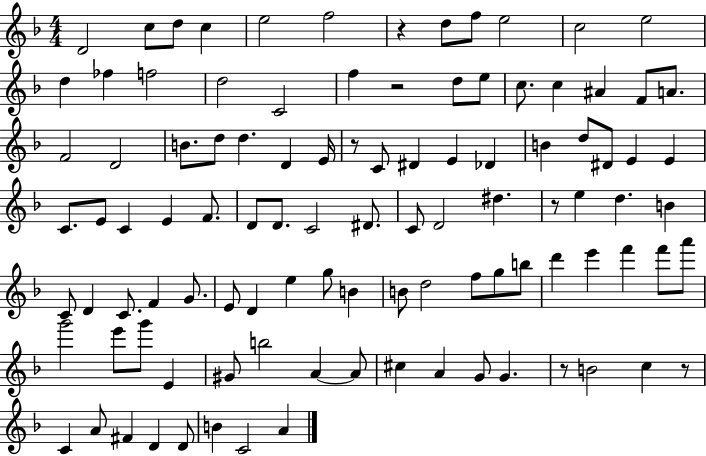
X:1
T:
M:4/4
L:1/8
K:F
D4 c d c2 | e4 f4 | z2 d f e4 | c4 e4 |
d2 _f2 =f4 | d4 C4 | f2 z4 d e | c3/2 c2 ^A2 F =A3/2 |
F4 D4 | =B3/2 d d3 D2 E/2 | z C ^D2 E2 _D2 | =B2 d ^D E2 E2 |
C3/2 E C2 E2 F3/2 | D D3/2 C4 ^D3/2 | C D4 ^d3 | z e2 d3 =B2 |
C D2 C3/2 F2 G3/2 | E D2 e2 g =B2 | =B d4 f g =b | d'2 e'2 f'2 f' a' |
g'4 e' g' E2 | ^G =b4 A2- A | ^c2 A2 G G3 | z =B4 c2 z |
C2 A ^F2 D2 D | =B2 C4 A2 |]